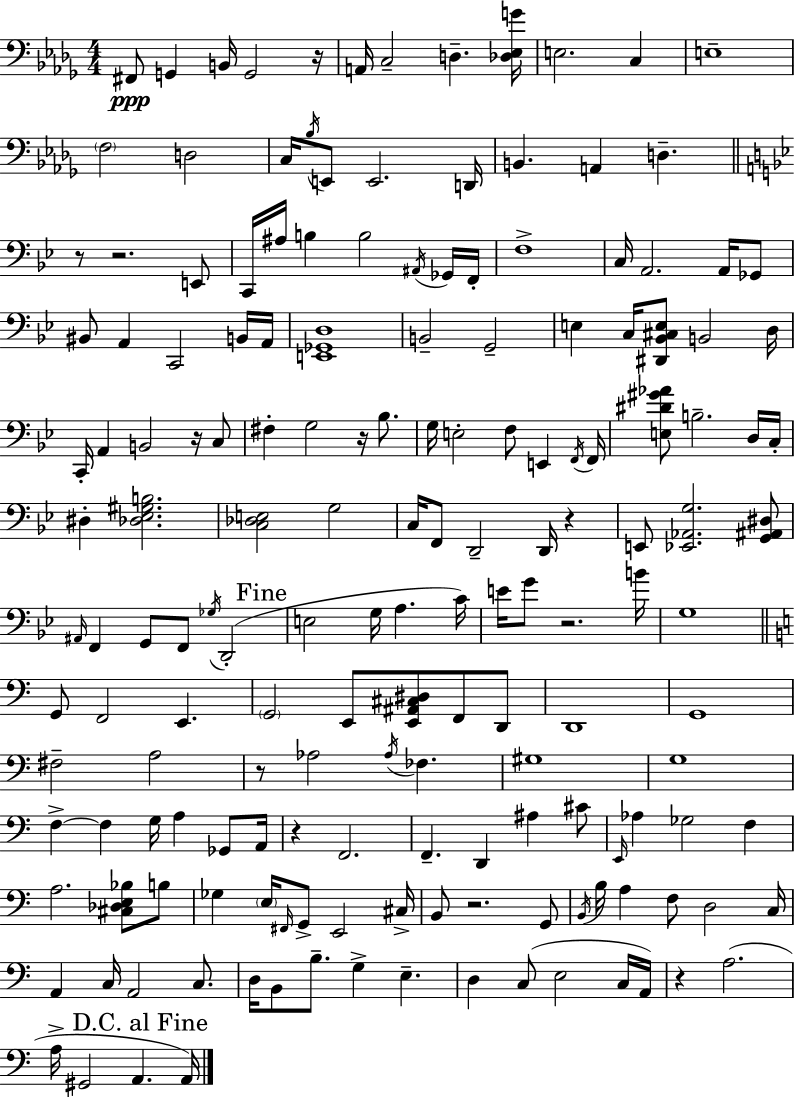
F#2/e G2/q B2/s G2/h R/s A2/s C3/h D3/q. [Db3,Eb3,G4]/s E3/h. C3/q E3/w F3/h D3/h C3/s {Bb3/s} E2/e E2/h. D2/s B2/q. A2/q D3/q. R/e R/h. E2/e C2/s A#3/s B3/q B3/h {A#2/s} Gb2/s F2/s F3/w C3/s A2/h. A2/s Gb2/e B#2/e A2/q C2/h B2/s A2/s [E2,Gb2,D3]/w B2/h G2/h E3/q C3/s [D#2,Bb2,C#3,E3]/e B2/h D3/s C2/s A2/q B2/h R/s C3/e F#3/q G3/h R/s Bb3/e. G3/s E3/h F3/e E2/q {F2/s} F2/s [E3,D#4,G#4,Ab4]/e B3/h. D3/s C3/s D#3/q [Db3,Eb3,G#3,B3]/h. [C3,Db3,E3]/h G3/h C3/s F2/e D2/h D2/s R/q E2/e [Eb2,Ab2,G3]/h. [G2,A#2,D#3]/e {A#2/s} F2/q G2/e F2/e {Gb3/s} D2/h E3/h G3/s A3/q. C4/s E4/s G4/e R/h. B4/s G3/w G2/e F2/h E2/q. G2/h E2/e [E2,A#2,C#3,D#3]/e F2/e D2/e D2/w G2/w F#3/h A3/h R/e Ab3/h {Ab3/s} Fb3/q. G#3/w G3/w F3/q F3/q G3/s A3/q Gb2/e A2/s R/q F2/h. F2/q. D2/q A#3/q C#4/e {E2/s} Ab3/q Gb3/h F3/q A3/h. [C#3,Db3,E3,Bb3]/e B3/e Gb3/q E3/s {F#2/s} G2/e E2/h C#3/s B2/e R/h. G2/e {B2/s} B3/s A3/q F3/e D3/h C3/s A2/q C3/s A2/h C3/e. D3/s B2/e B3/e. G3/q E3/q. D3/q C3/e E3/h C3/s A2/s R/q A3/h. A3/s G#2/h A2/q. A2/s